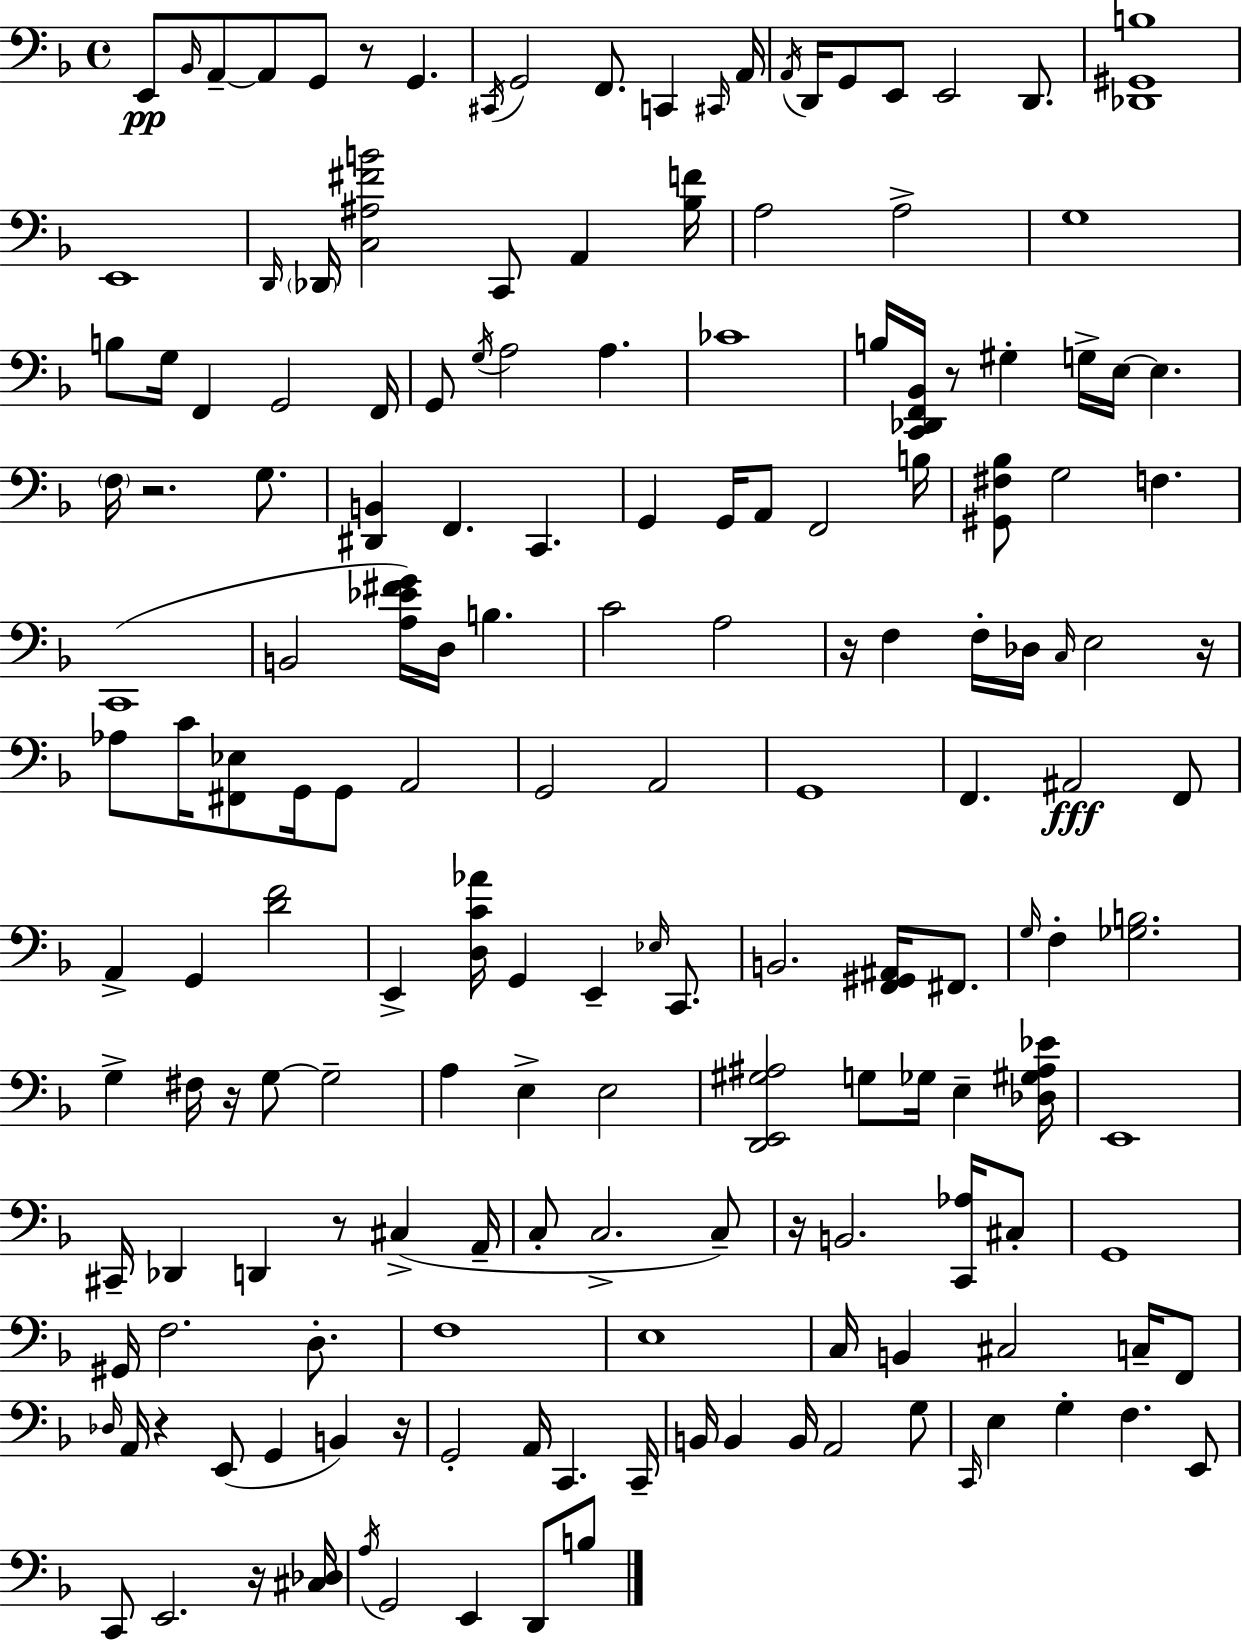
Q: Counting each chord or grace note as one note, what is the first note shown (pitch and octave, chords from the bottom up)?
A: E2